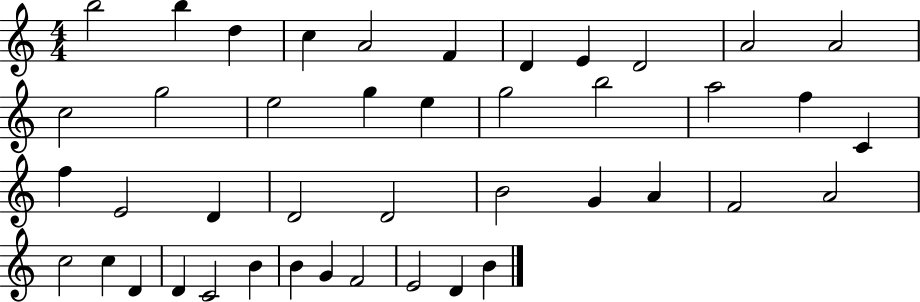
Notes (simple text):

B5/h B5/q D5/q C5/q A4/h F4/q D4/q E4/q D4/h A4/h A4/h C5/h G5/h E5/h G5/q E5/q G5/h B5/h A5/h F5/q C4/q F5/q E4/h D4/q D4/h D4/h B4/h G4/q A4/q F4/h A4/h C5/h C5/q D4/q D4/q C4/h B4/q B4/q G4/q F4/h E4/h D4/q B4/q